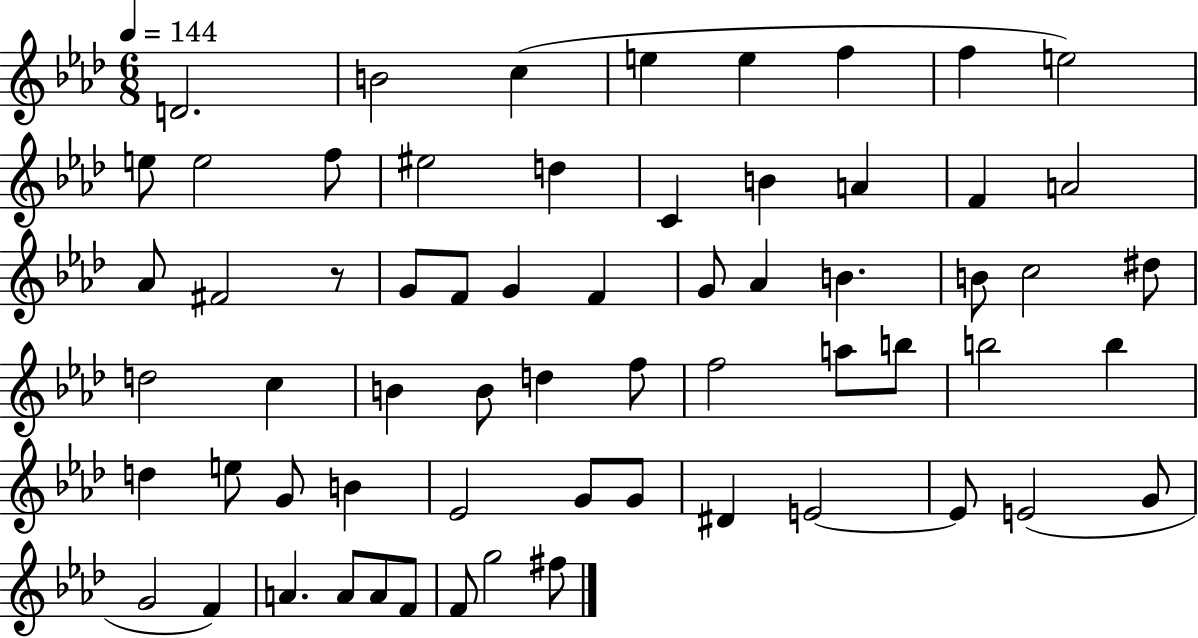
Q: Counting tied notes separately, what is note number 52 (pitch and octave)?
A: E4